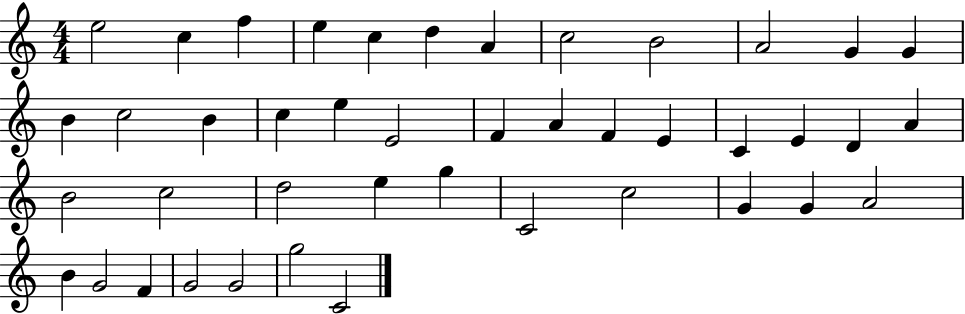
{
  \clef treble
  \numericTimeSignature
  \time 4/4
  \key c \major
  e''2 c''4 f''4 | e''4 c''4 d''4 a'4 | c''2 b'2 | a'2 g'4 g'4 | \break b'4 c''2 b'4 | c''4 e''4 e'2 | f'4 a'4 f'4 e'4 | c'4 e'4 d'4 a'4 | \break b'2 c''2 | d''2 e''4 g''4 | c'2 c''2 | g'4 g'4 a'2 | \break b'4 g'2 f'4 | g'2 g'2 | g''2 c'2 | \bar "|."
}